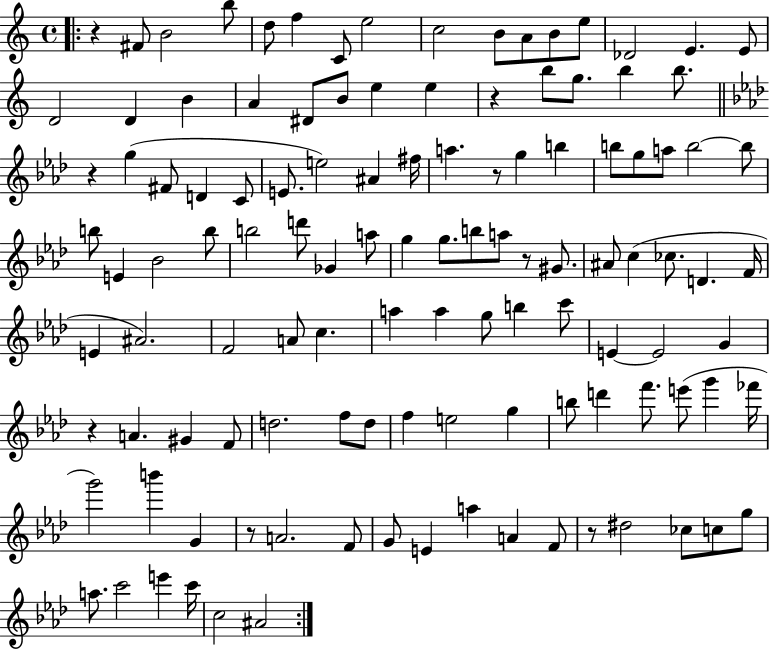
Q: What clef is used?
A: treble